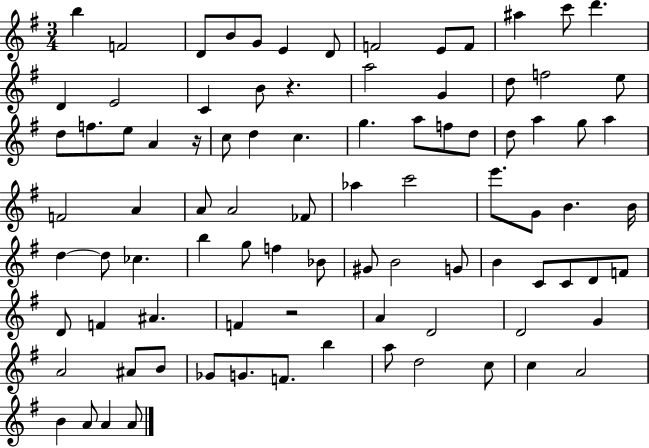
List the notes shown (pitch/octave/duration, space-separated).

B5/q F4/h D4/e B4/e G4/e E4/q D4/e F4/h E4/e F4/e A#5/q C6/e D6/q. D4/q E4/h C4/q B4/e R/q. A5/h G4/q D5/e F5/h E5/e D5/e F5/e. E5/e A4/q R/s C5/e D5/q C5/q. G5/q. A5/e F5/e D5/e D5/e A5/q G5/e A5/q F4/h A4/q A4/e A4/h Fb4/e Ab5/q C6/h E6/e. G4/e B4/q. B4/s D5/q D5/e Cb5/q. B5/q G5/e F5/q Bb4/e G#4/e B4/h G4/e B4/q C4/e C4/e D4/e F4/e D4/e F4/q A#4/q. F4/q R/h A4/q D4/h D4/h G4/q A4/h A#4/e B4/e Gb4/e G4/e. F4/e. B5/q A5/e D5/h C5/e C5/q A4/h B4/q A4/e A4/q A4/e